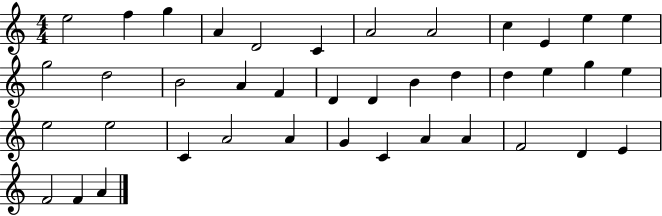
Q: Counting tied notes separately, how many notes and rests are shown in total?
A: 40